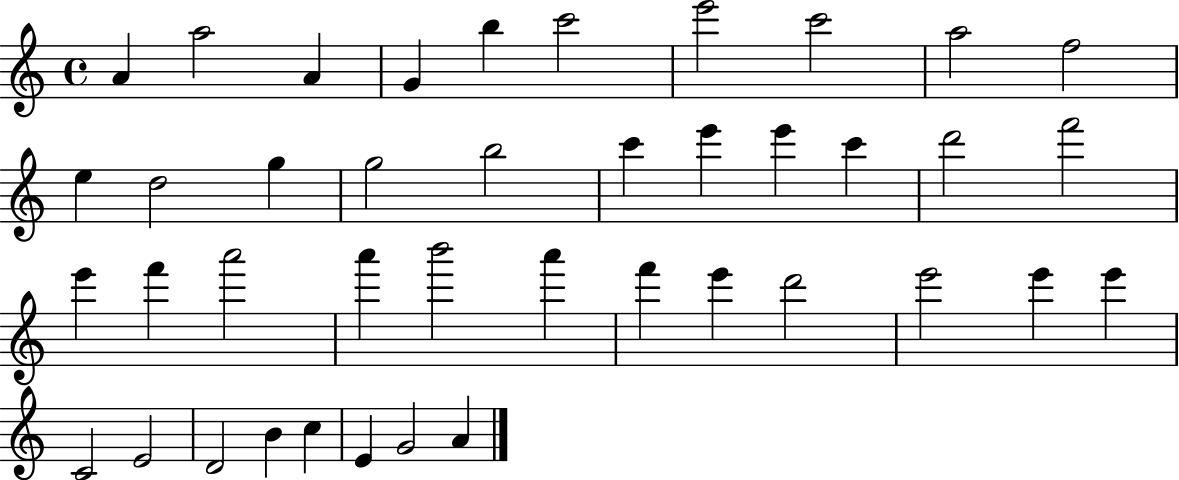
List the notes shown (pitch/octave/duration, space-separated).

A4/q A5/h A4/q G4/q B5/q C6/h E6/h C6/h A5/h F5/h E5/q D5/h G5/q G5/h B5/h C6/q E6/q E6/q C6/q D6/h F6/h E6/q F6/q A6/h A6/q B6/h A6/q F6/q E6/q D6/h E6/h E6/q E6/q C4/h E4/h D4/h B4/q C5/q E4/q G4/h A4/q